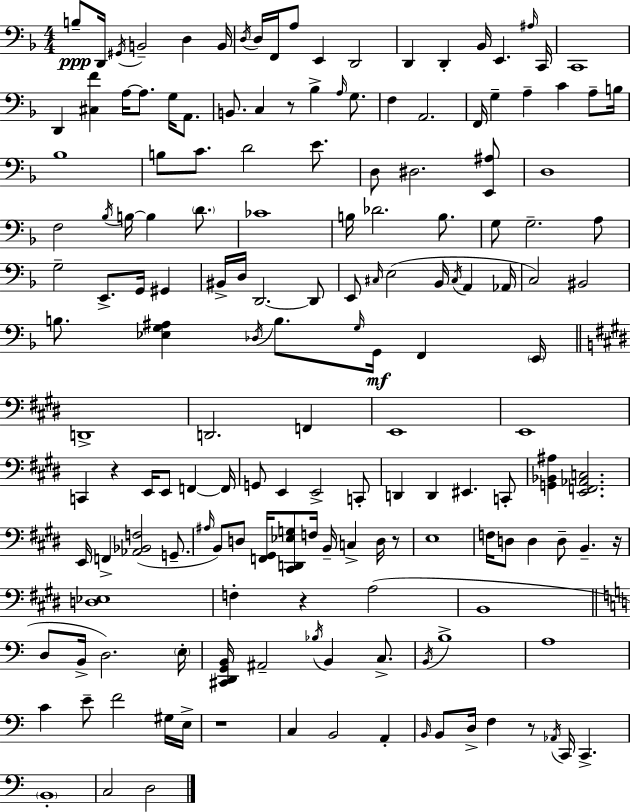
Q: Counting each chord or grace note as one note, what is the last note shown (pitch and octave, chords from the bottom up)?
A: D3